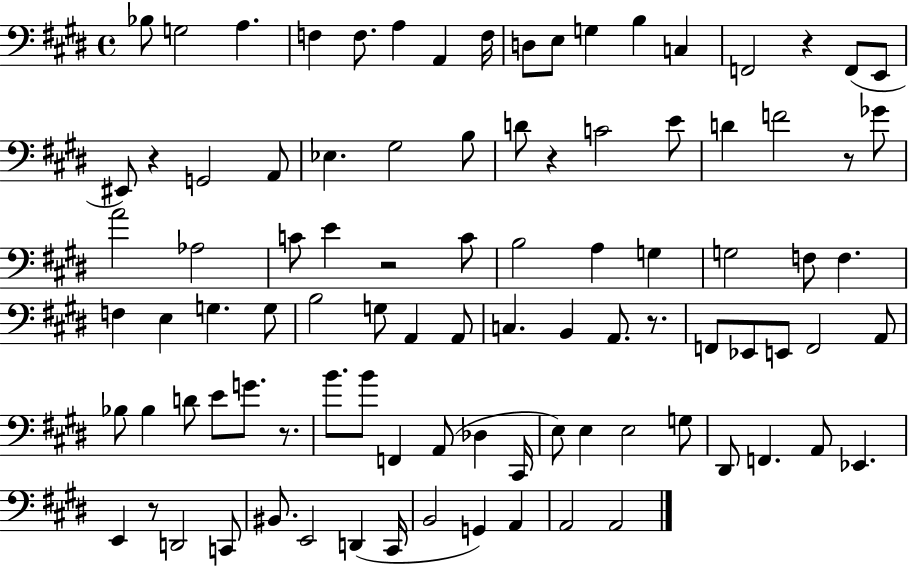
X:1
T:
M:C
L:1/8
K:E clef=bass
_B, =G,4 A,3 | =F,2 =F,3/2 A,2 A,,2 =F,/2 | =D, E, =G,2 B,2 =C,2 | =F,,4 z2 (=F,, E,, |
^E,,) z2 =G,,4 A,, | _E,3 G,4 B, | =D z2 =C4 E | =D2 =F4 z _G |
A4 _A,4 | =C E2 z4 =C | B,4 A,2 =G,2 | =G,4 =F, =F,3 |
=F,2 E,2 =G,3 =G, | B,4 =G, A,,2 A,, | =C,3 B,,2 A,,3/2 z3/2 | =F,, _E,, =E,, =F,,4 A,, |
_B, _B,2 =D E =G3/2 z3/2 | B3/2 B =F,,2 (A,, _D,2 C,,/2 | E,) E,2 E,4 =G, | D,, =F,,3 A,, _E,,3 |
E,,2 z =D,,4 =C,, | ^B,,3/2 E,,4 (=D,,2 C,,/2 | B,,4 =G,,2) A,,2 | A,,4 A,,4 |]